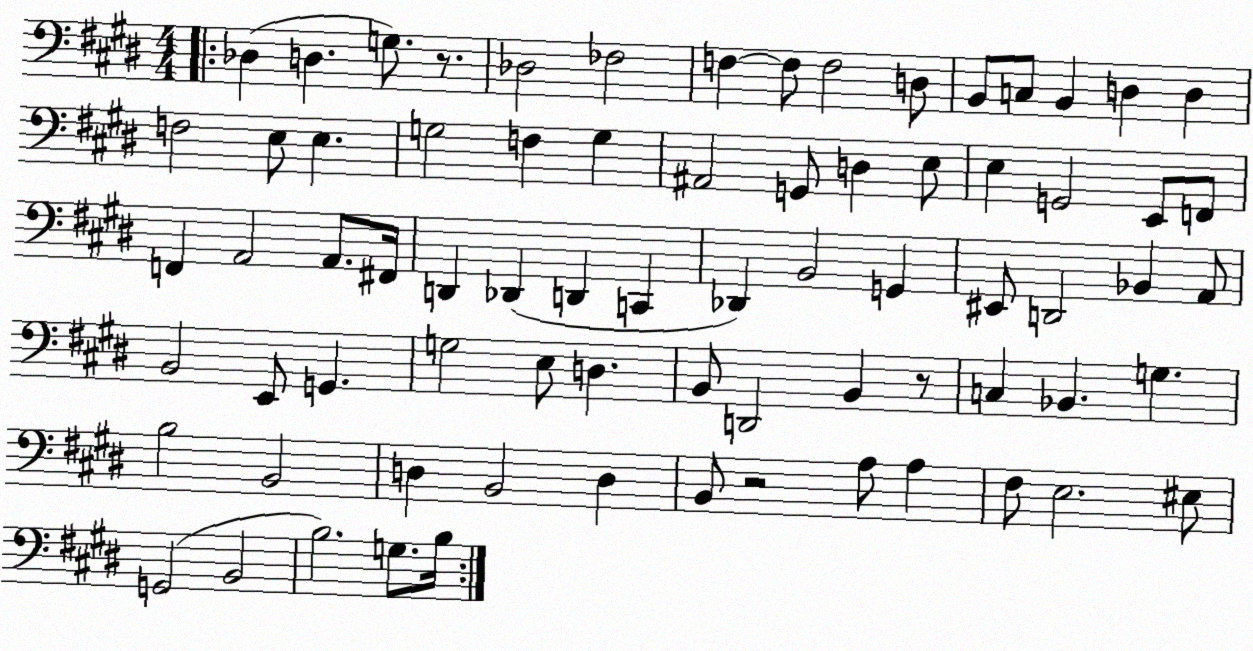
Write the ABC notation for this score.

X:1
T:
M:4/4
L:1/8
K:E clef=bass
|: (_D,2 =D,3 =G,3/2) z3/2 | _D,4 _F,4 | =F,2- =F, =F,4 =D, | B,, =C, B,,2 =D,2 =D,2 |
=F,4 E, E,3 | =G,4 =F,2 =G,2 | ^A,,4 =G,, =D,2 E, | E,2 =G,,4 E,, =F,, |
=F,,2 A,,4 A,,3/2 ^F,,/2 | =D,,2 (_D,,2 =D,,2 =C,,2 | _D,,2) B,,4 =G,,2 | ^E,, =D,,4 _B,,2 A,, |
B,,4 E,, =G,,3 | =G,4 E, =D,3 | B,, =D,,4 B,,2 z | =C,2 _B,,3 =G,3 |
B,4 B,,4 | =D,2 B,,4 =D,2 | B,, z4 A, A,2 | F, E,6 ^E, |
(=G,,4 B,,4 | B,6) =G,3/2 B,/2 :|